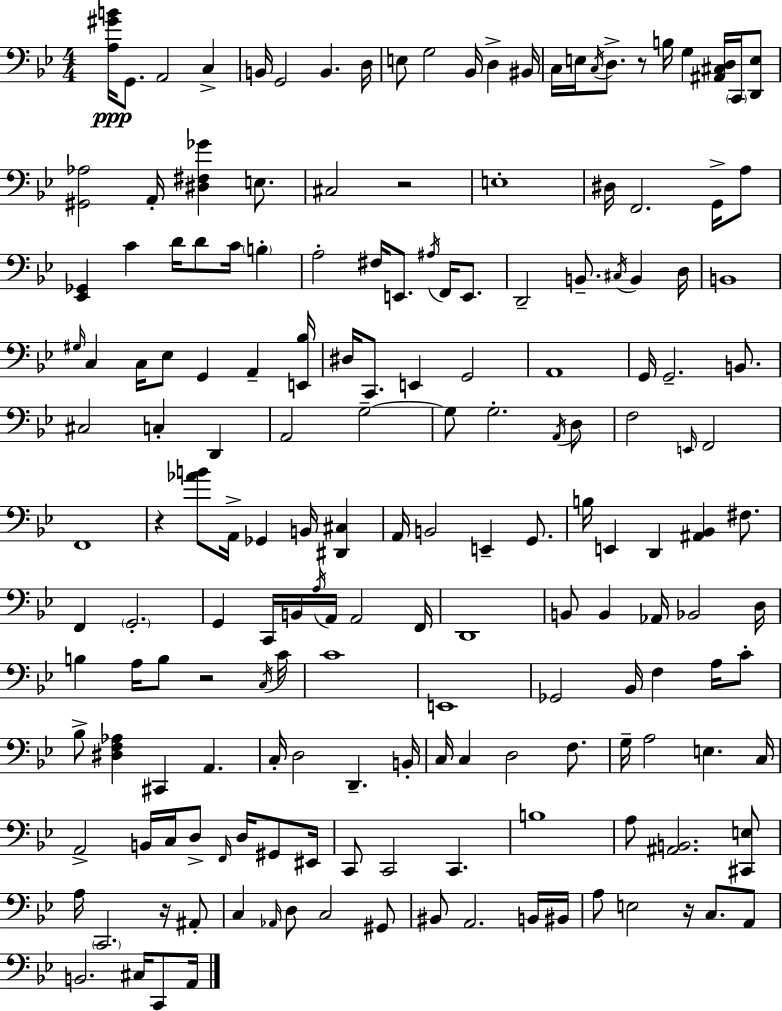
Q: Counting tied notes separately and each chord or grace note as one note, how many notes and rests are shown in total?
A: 176